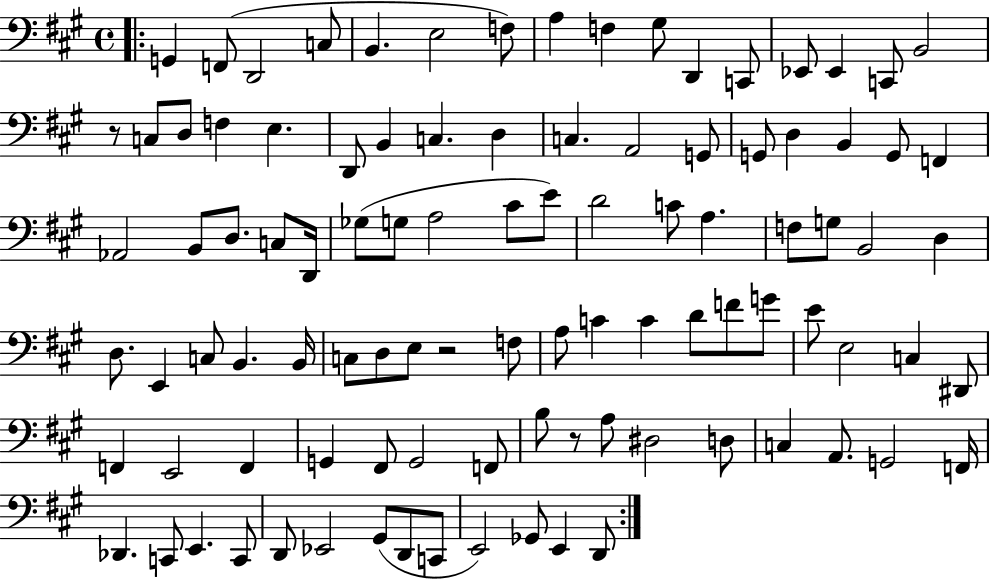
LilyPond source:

{
  \clef bass
  \time 4/4
  \defaultTimeSignature
  \key a \major
  \repeat volta 2 { \bar ".|:" g,4 f,8( d,2 c8 | b,4. e2 f8) | a4 f4 gis8 d,4 c,8 | ees,8 ees,4 c,8 b,2 | \break r8 c8 d8 f4 e4. | d,8 b,4 c4. d4 | c4. a,2 g,8 | g,8 d4 b,4 g,8 f,4 | \break aes,2 b,8 d8. c8 d,16 | ges8( g8 a2 cis'8 e'8) | d'2 c'8 a4. | f8 g8 b,2 d4 | \break d8. e,4 c8 b,4. b,16 | c8 d8 e8 r2 f8 | a8 c'4 c'4 d'8 f'8 g'8 | e'8 e2 c4 dis,8 | \break f,4 e,2 f,4 | g,4 fis,8 g,2 f,8 | b8 r8 a8 dis2 d8 | c4 a,8. g,2 f,16 | \break des,4. c,8 e,4. c,8 | d,8 ees,2 gis,8( d,8 c,8 | e,2) ges,8 e,4 d,8 | }
}